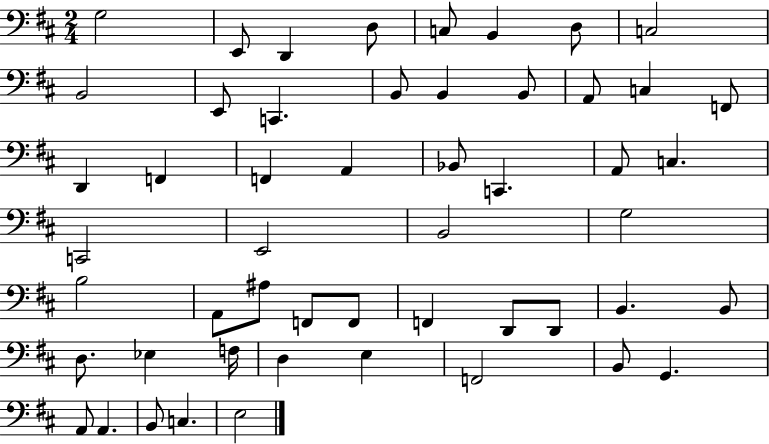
G3/h E2/e D2/q D3/e C3/e B2/q D3/e C3/h B2/h E2/e C2/q. B2/e B2/q B2/e A2/e C3/q F2/e D2/q F2/q F2/q A2/q Bb2/e C2/q. A2/e C3/q. C2/h E2/h B2/h G3/h B3/h A2/e A#3/e F2/e F2/e F2/q D2/e D2/e B2/q. B2/e D3/e. Eb3/q F3/s D3/q E3/q F2/h B2/e G2/q. A2/e A2/q. B2/e C3/q. E3/h